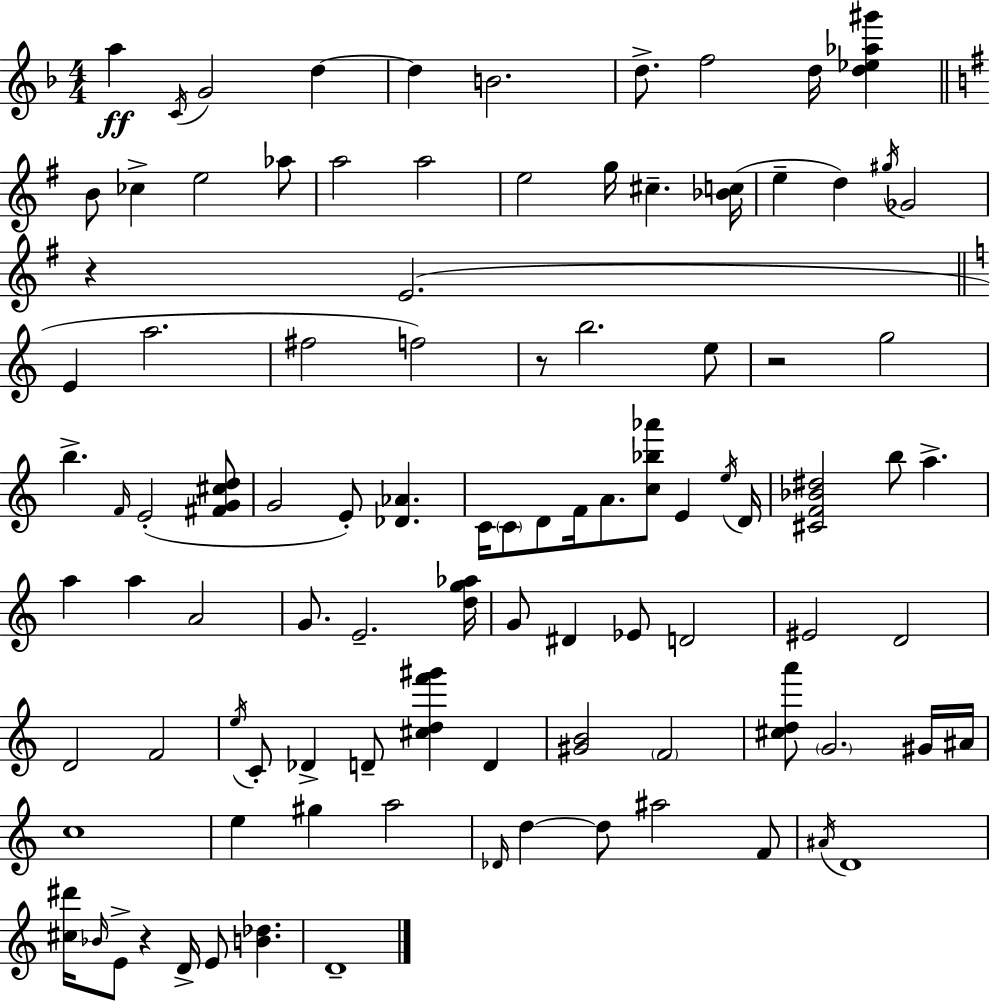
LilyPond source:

{
  \clef treble
  \numericTimeSignature
  \time 4/4
  \key d \minor
  a''4\ff \acciaccatura { c'16 } g'2 d''4~ | d''4 b'2. | d''8.-> f''2 d''16 <d'' ees'' aes'' gis'''>4 | \bar "||" \break \key e \minor b'8 ces''4-> e''2 aes''8 | a''2 a''2 | e''2 g''16 cis''4.-- <bes' c''>16( | e''4-- d''4) \acciaccatura { gis''16 } ges'2 | \break r4 e'2.( | \bar "||" \break \key a \minor e'4 a''2. | fis''2 f''2) | r8 b''2. e''8 | r2 g''2 | \break b''4.-> \grace { f'16 }( e'2-. <fis' g' cis'' d''>8 | g'2 e'8-.) <des' aes'>4. | c'16 \parenthesize c'8 d'8 f'16 a'8. <c'' bes'' aes'''>8 e'4 \acciaccatura { e''16 } d'16 | <cis' f' bes' dis''>2 b''8 a''4.-> | \break a''4 a''4 a'2 | g'8. e'2.-- <d'' g'' aes''>16 | g'8 dis'4 ees'8 d'2 | eis'2 d'2 | \break d'2 f'2 | \acciaccatura { e''16 } c'8-. des'4-> d'8-- <cis'' d'' f''' gis'''>4 d'4 | <gis' b'>2 \parenthesize f'2 | <cis'' d'' a'''>8 \parenthesize g'2. gis'16 ais'16 | \break c''1 | e''4 gis''4 a''2 | \grace { des'16 } d''4~ d''8 ais''2 f'8 | \acciaccatura { ais'16 } d'1 | \break <cis'' dis'''>16 \grace { bes'16 } e'8-> r4 d'16-> e'8 <b' des''>4. | d'1-- | \bar "|."
}